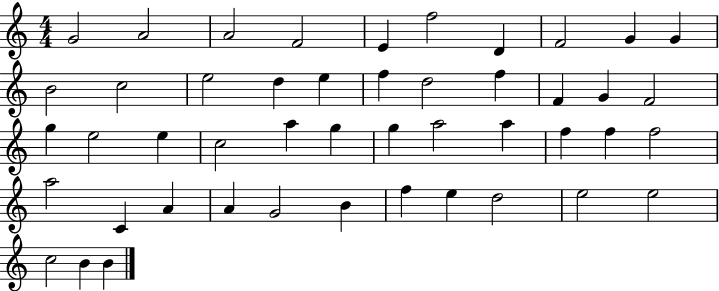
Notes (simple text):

G4/h A4/h A4/h F4/h E4/q F5/h D4/q F4/h G4/q G4/q B4/h C5/h E5/h D5/q E5/q F5/q D5/h F5/q F4/q G4/q F4/h G5/q E5/h E5/q C5/h A5/q G5/q G5/q A5/h A5/q F5/q F5/q F5/h A5/h C4/q A4/q A4/q G4/h B4/q F5/q E5/q D5/h E5/h E5/h C5/h B4/q B4/q